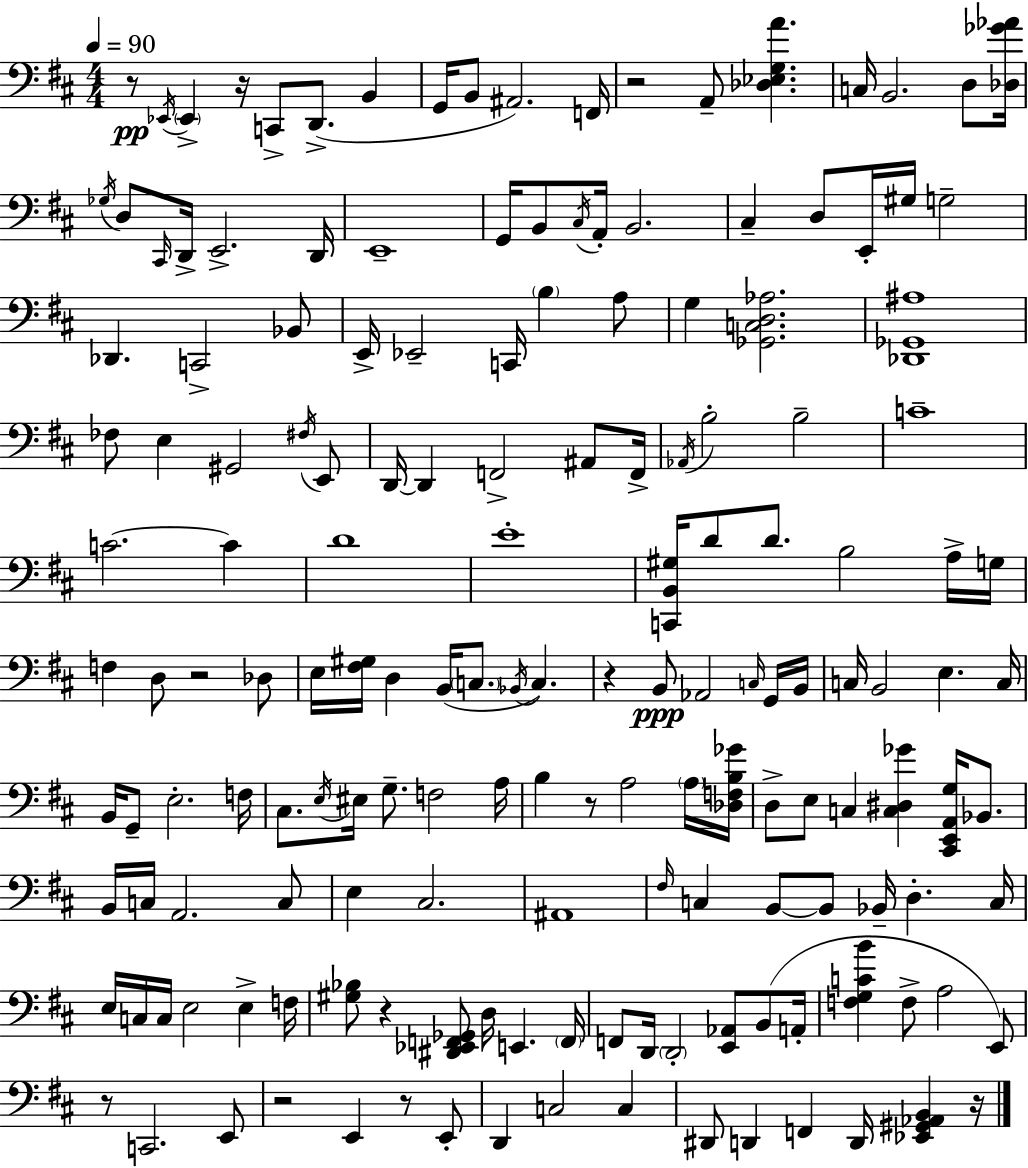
R/e {Eb2/s} Eb2/q R/s C2/e D2/e. B2/q G2/s B2/e A#2/h. F2/s R/h A2/e [Db3,Eb3,G3,A4]/q. C3/s B2/h. D3/e [Db3,Gb4,Ab4]/s {Gb3/s} D3/e {C#2/s} D2/s E2/h. D2/s E2/w G2/s B2/e {C#3/s} A2/s B2/h. C#3/q D3/e E2/s G#3/s G3/h Db2/q. C2/h Bb2/e E2/s Eb2/h C2/s B3/q A3/e G3/q [Gb2,C3,D3,Ab3]/h. [Db2,Gb2,A#3]/w Fb3/e E3/q G#2/h {F#3/s} E2/e D2/s D2/q F2/h A#2/e F2/s {Ab2/s} B3/h B3/h C4/w C4/h. C4/q D4/w E4/w [C2,B2,G#3]/s D4/e D4/e. B3/h A3/s G3/s F3/q D3/e R/h Db3/e E3/s [F#3,G#3]/s D3/q B2/s C3/e. {Bb2/s} C3/q. R/q B2/e Ab2/h {C3/s} G2/s B2/s C3/s B2/h E3/q. C3/s B2/s G2/e E3/h. F3/s C#3/e. {E3/s} E#3/s G3/e. F3/h A3/s B3/q R/e A3/h A3/s [Db3,F3,B3,Gb4]/s D3/e E3/e C3/q [C3,D#3,Gb4]/q [C#2,E2,A2,G3]/s Bb2/e. B2/s C3/s A2/h. C3/e E3/q C#3/h. A#2/w {F#3/s} C3/q B2/e B2/e Bb2/s D3/q. C3/s E3/s C3/s C3/s E3/h E3/q F3/s [G#3,Bb3]/e R/q [D#2,Eb2,F2,Gb2]/e D3/s E2/q. F2/s F2/e D2/s D2/h [E2,Ab2]/e B2/e A2/s [F3,G3,C4,B4]/q F3/e A3/h E2/e R/e C2/h. E2/e R/h E2/q R/e E2/e D2/q C3/h C3/q D#2/e D2/q F2/q D2/s [Eb2,G#2,Ab2,B2]/q R/s